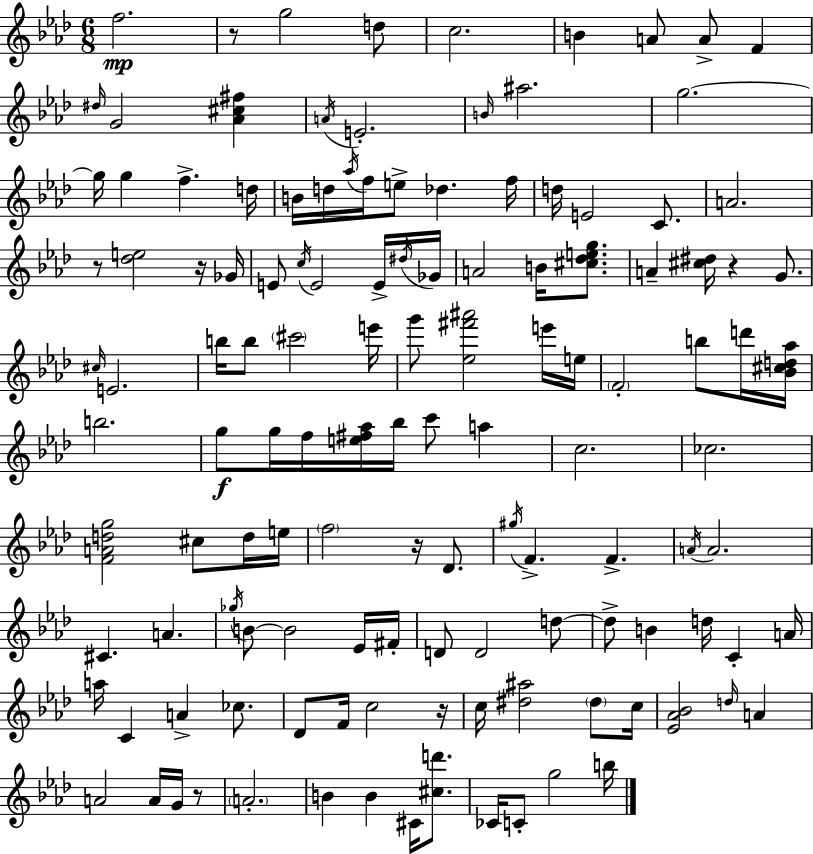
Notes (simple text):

F5/h. R/e G5/h D5/e C5/h. B4/q A4/e A4/e F4/q {D#5/s} G4/h [Ab4,C#5,F#5]/q {A4/s} E4/h. {B4/s} A#5/h. G5/h. G5/s G5/q F5/q. D5/s B4/s D5/s {Ab5/s} F5/s E5/e Db5/q. F5/s D5/s E4/h C4/e. A4/h. R/e [Db5,E5]/h R/s Gb4/s E4/e {C5/s} E4/h E4/s {D#5/s} Gb4/s A4/h B4/s [C#5,Db5,E5,G5]/e. A4/q [C#5,D#5]/s R/q G4/e. {C#5/s} E4/h. B5/s B5/e C#6/h E6/s G6/e [Eb5,F#6,A#6]/h E6/s E5/s F4/h B5/e D6/s [Bb4,C#5,D5,Ab5]/s B5/h. G5/e G5/s F5/s [E5,F#5,Ab5]/s Bb5/s C6/e A5/q C5/h. Cb5/h. [F4,A4,D5,G5]/h C#5/e D5/s E5/s F5/h R/s Db4/e. {G#5/s} F4/q. F4/q. {A4/s} A4/h. C#4/q. A4/q. {Gb5/s} B4/e B4/h Eb4/s F#4/s D4/e D4/h D5/e D5/e B4/q D5/s C4/q A4/s A5/s C4/q A4/q Cb5/e. Db4/e F4/s C5/h R/s C5/s [D#5,A#5]/h D#5/e C5/s [Eb4,Ab4,Bb4]/h {D5/s} A4/q A4/h A4/s G4/s R/e A4/h. B4/q B4/q C#4/s [C#5,D6]/e. Cb4/s C4/e G5/h B5/s